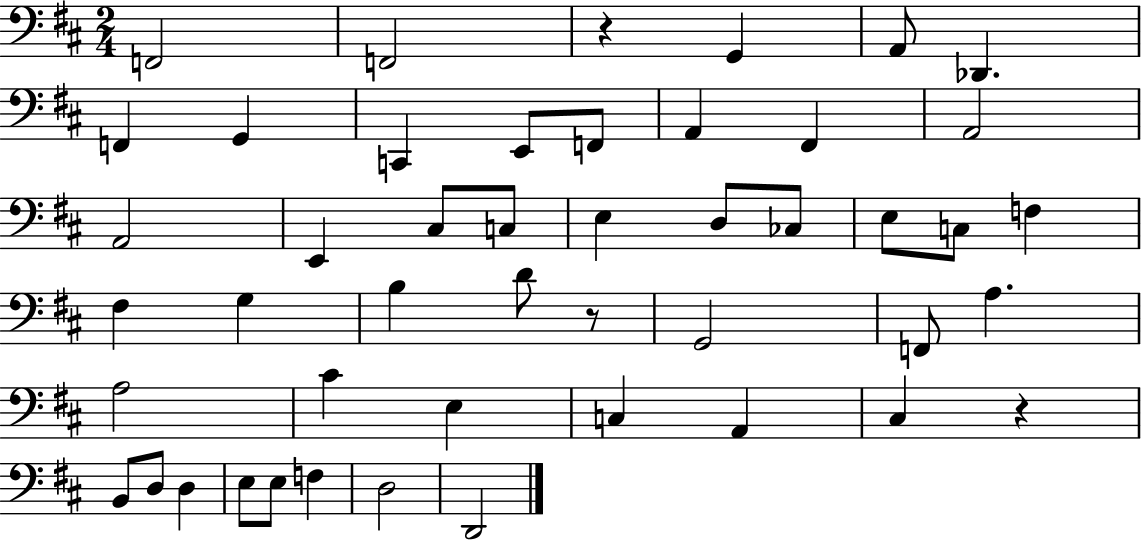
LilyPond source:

{
  \clef bass
  \numericTimeSignature
  \time 2/4
  \key d \major
  f,2 | f,2 | r4 g,4 | a,8 des,4. | \break f,4 g,4 | c,4 e,8 f,8 | a,4 fis,4 | a,2 | \break a,2 | e,4 cis8 c8 | e4 d8 ces8 | e8 c8 f4 | \break fis4 g4 | b4 d'8 r8 | g,2 | f,8 a4. | \break a2 | cis'4 e4 | c4 a,4 | cis4 r4 | \break b,8 d8 d4 | e8 e8 f4 | d2 | d,2 | \break \bar "|."
}